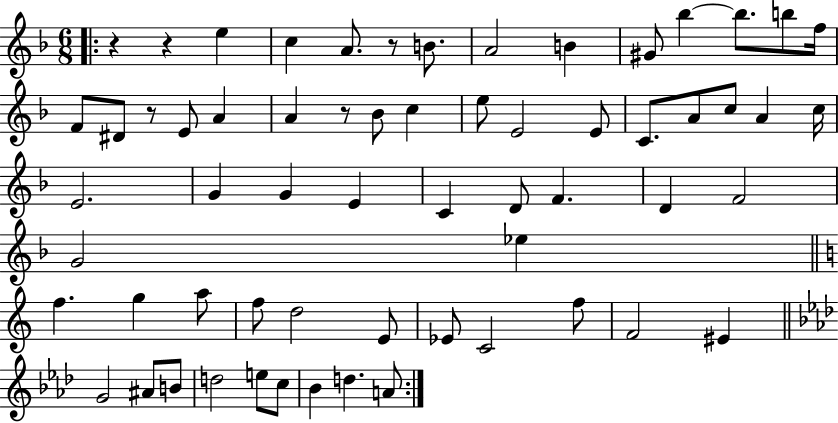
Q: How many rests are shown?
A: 5